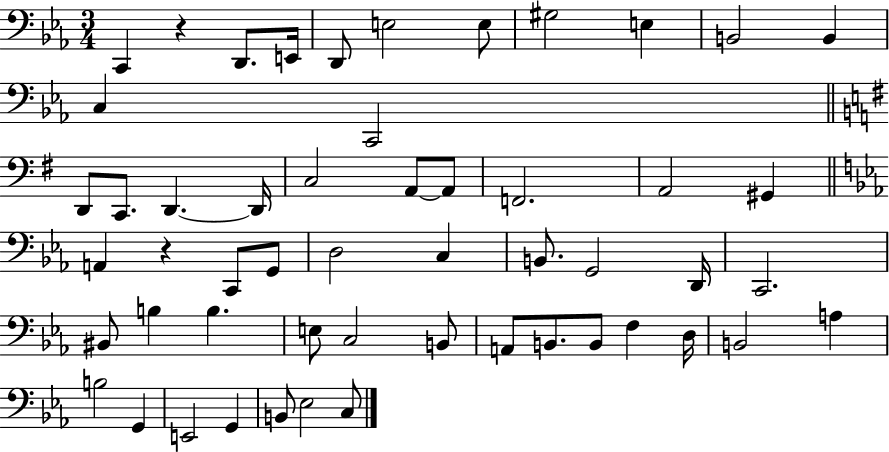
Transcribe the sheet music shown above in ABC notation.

X:1
T:
M:3/4
L:1/8
K:Eb clef=bass
C,,2 z2 D,,3/2 =E,,/2 | D,, =E,4 =E, | ^G,4 =E,2 | =B,,4 =B,,2 |
C,2 C,,4 ||
K:G clef=bass
D,, C,,3/2 D,,3- D,,/2 | C,4 A,,- A,, | =F,,6 | A,,4 ^G,,2 ||
K:Eb clef=bass
=A,,2 z2 C,, G,, | D,4 C,2 | =B,,3/2 G,,4 D,,/2 | C,,6 |
^B,, =B,2 =B,3 | =E, C,4 =B,, | =A,, =B,,3/2 =B,, F,2 D,/2 | =B,,4 =A,2 |
=B,4 G,,2 | =E,,4 G,,2 | =B,, E,4 C, |]